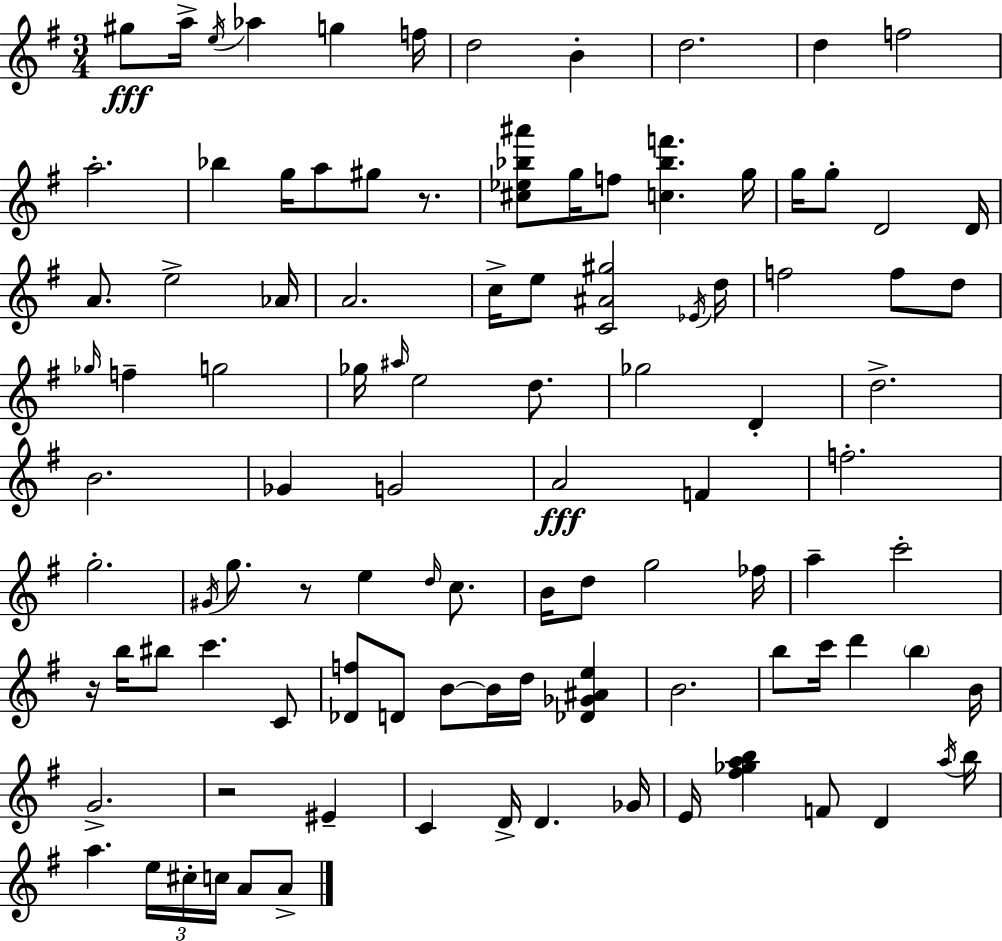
X:1
T:
M:3/4
L:1/8
K:Em
!fff!^g !accent!a/2 {/e/2} _a2 =g2 =f/2 | d4 .B2 | d6 | d2 =f4 |
.a6 | _b2 g/2 a ^g z3/2 | [^c_e_b^a'] g/2 =f [=c_b=f']3 g/2 | g/2 .g D4 D/2 |
A3/2 !accent!e4 _A/2 | A6 | !accent!c/2 e [C^A^g]4 {/_E/2} d/2 | =f4 =f d |
{_g/2} !tenuto!=f2 =g4 | _g/2 {^a/2} e4 d3/2 | _g4 .D2 | !accent!d6 |
B6 | _G2 =G4 | !fff!A4 =F2 | .=f6 |
.g6 | {/^G/2} =g3/2 z e2 {d/2} c3/2 | B/2 d g4 _f/2 | !tenuto!a2 .c'4 |
z/2 b/2 ^b c'3 C | [_D=f] =D B- B/2 =d/2 [_D_G^Ae]2 | B6 | b c'/2 d'2 b2 B/2 |
!accent!G6 | z4 !tenuto!^E2 | C2 !accent!D/2 D3 _G/2 | E/2 [f_gab]2 =F D2 {/a/2} b/2 |
a3 (3e/2 .^c/2 =c/2 A !accent!A |]